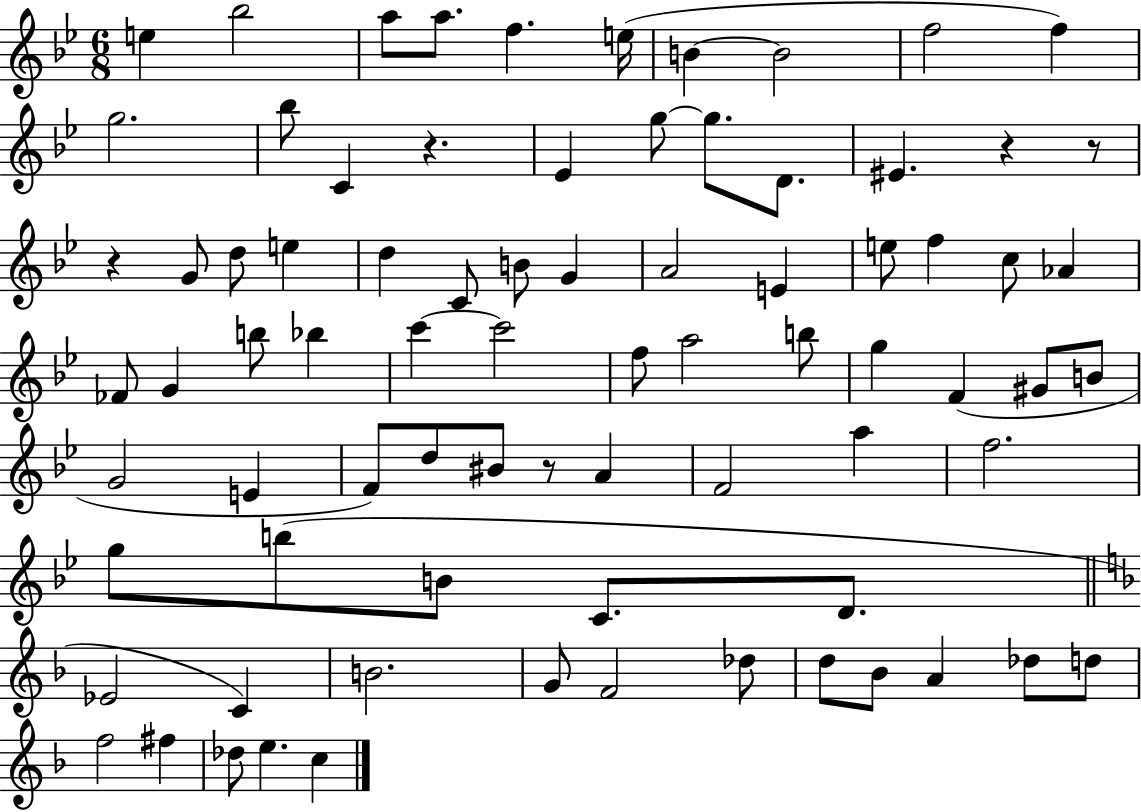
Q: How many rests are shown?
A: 5